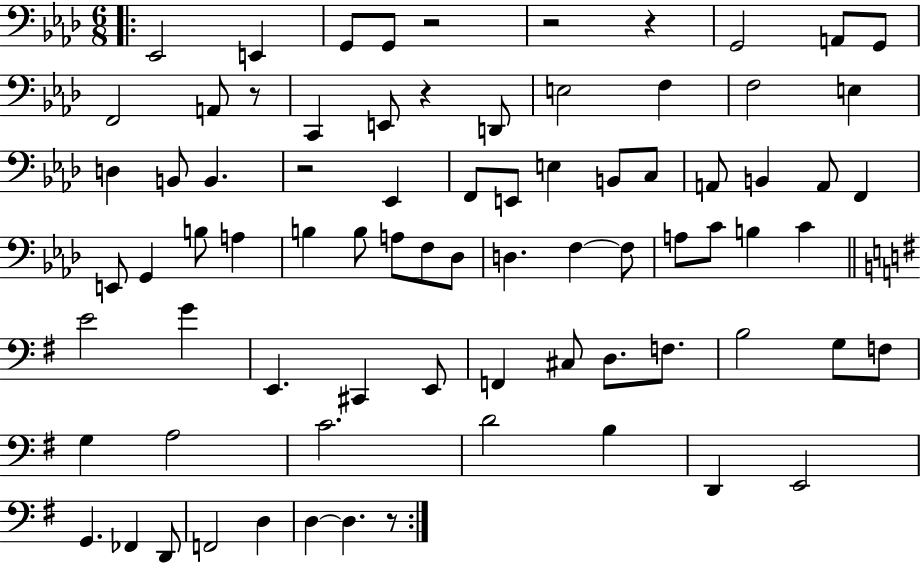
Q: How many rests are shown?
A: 7